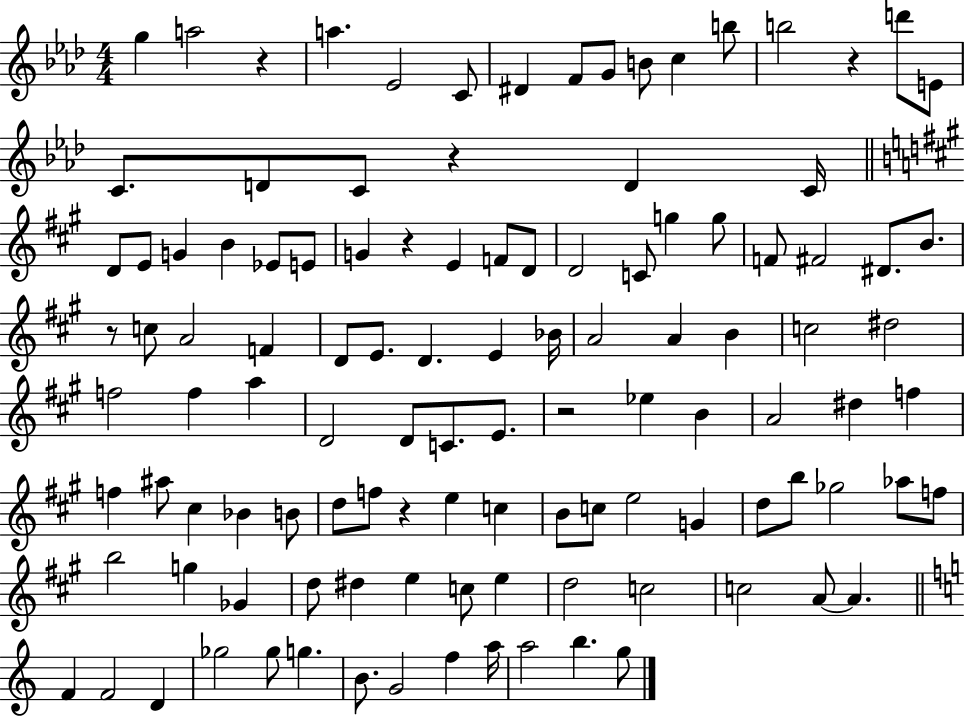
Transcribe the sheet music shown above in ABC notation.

X:1
T:
M:4/4
L:1/8
K:Ab
g2 =a4 z2 | =a3 E4 C | ^D2 F G =B c2 =b | =b4 z2 =d' =E |
C3/2 =D C z2 =D2 C/2 ||
K:A
D E =G2 B2 _E =E | =G2 z2 E2 =F D | D4 =C =g2 =g | =F ^F4 ^D3/2 B3/2 |
z =c A4 =F2 | D E3/2 D3 E2 _B/2 | A4 A2 B2 | =c4 ^d4 |
=f4 =f2 a2 | D4 D =C3/2 E3/2 | z4 _e2 B2 | A4 ^d2 =f2 |
=f2 ^a c2 _B2 =B | d =f z2 e2 =c2 | B =c e4 =G2 | d b _g4 _a =f |
b4 =g2 _G2 | d ^d2 e2 =c e2 | d4 =c4 | =c4 A- A3 ||
K:Am
F2 F4 D2 | _g4 _g =g3 | B3/2 G4 f2 a/2 | a4 b3 g |]